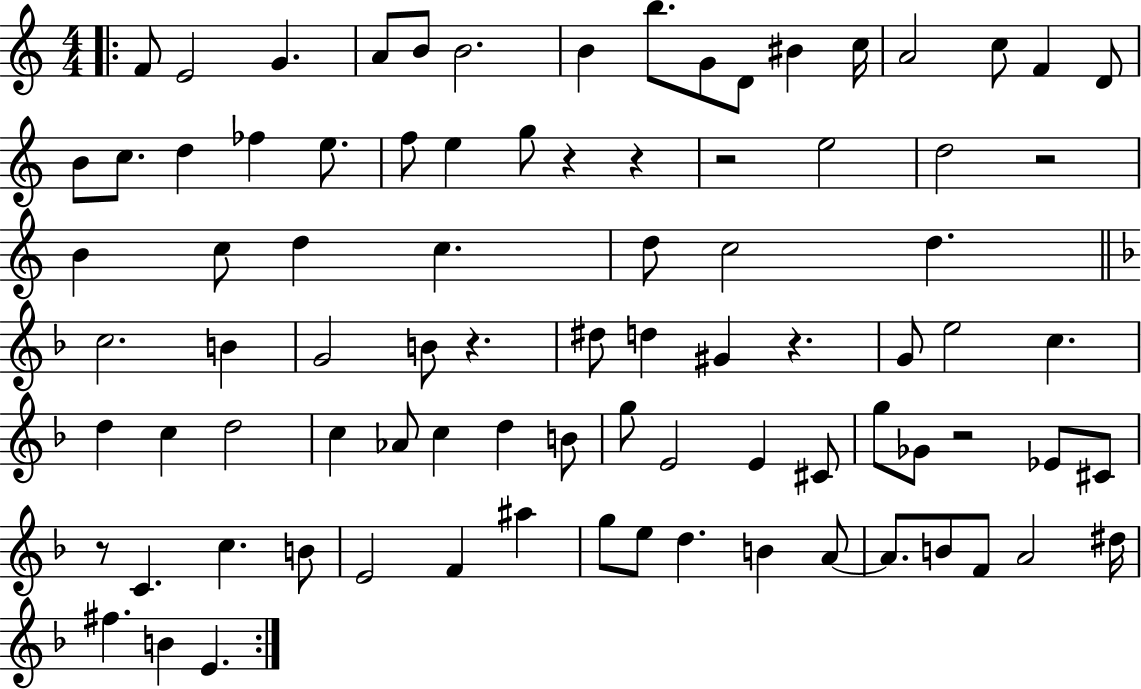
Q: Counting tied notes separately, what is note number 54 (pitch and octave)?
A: E4